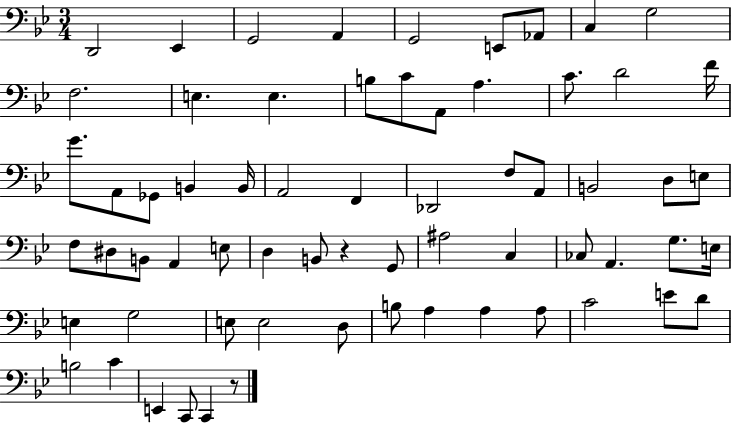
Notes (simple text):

D2/h Eb2/q G2/h A2/q G2/h E2/e Ab2/e C3/q G3/h F3/h. E3/q. E3/q. B3/e C4/e A2/e A3/q. C4/e. D4/h F4/s G4/e. A2/e Gb2/e B2/q B2/s A2/h F2/q Db2/h F3/e A2/e B2/h D3/e E3/e F3/e D#3/e B2/e A2/q E3/e D3/q B2/e R/q G2/e A#3/h C3/q Cb3/e A2/q. G3/e. E3/s E3/q G3/h E3/e E3/h D3/e B3/e A3/q A3/q A3/e C4/h E4/e D4/e B3/h C4/q E2/q C2/e C2/q R/e